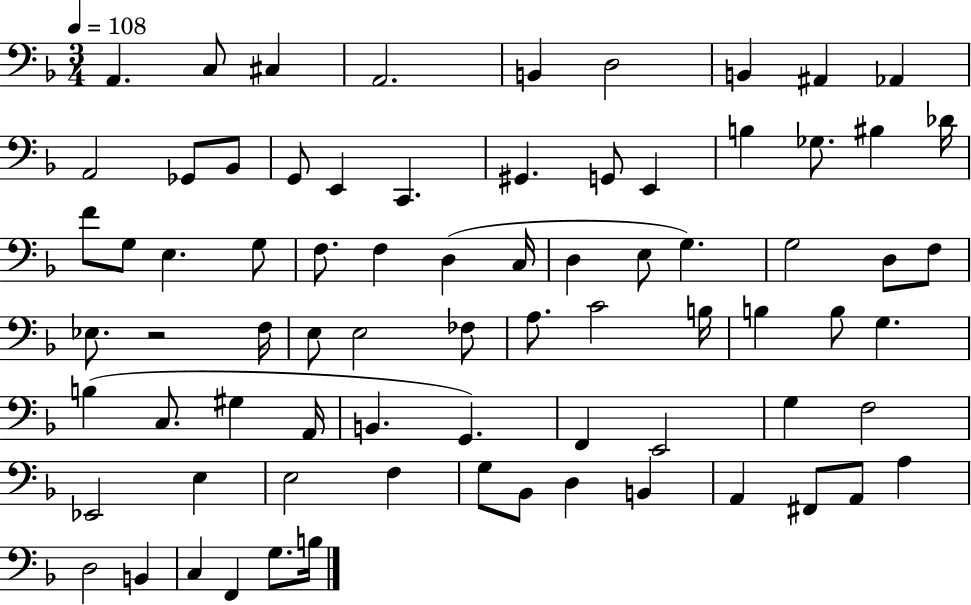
{
  \clef bass
  \numericTimeSignature
  \time 3/4
  \key f \major
  \tempo 4 = 108
  a,4. c8 cis4 | a,2. | b,4 d2 | b,4 ais,4 aes,4 | \break a,2 ges,8 bes,8 | g,8 e,4 c,4. | gis,4. g,8 e,4 | b4 ges8. bis4 des'16 | \break f'8 g8 e4. g8 | f8. f4 d4( c16 | d4 e8 g4.) | g2 d8 f8 | \break ees8. r2 f16 | e8 e2 fes8 | a8. c'2 b16 | b4 b8 g4. | \break b4( c8. gis4 a,16 | b,4. g,4.) | f,4 e,2 | g4 f2 | \break ees,2 e4 | e2 f4 | g8 bes,8 d4 b,4 | a,4 fis,8 a,8 a4 | \break d2 b,4 | c4 f,4 g8. b16 | \bar "|."
}